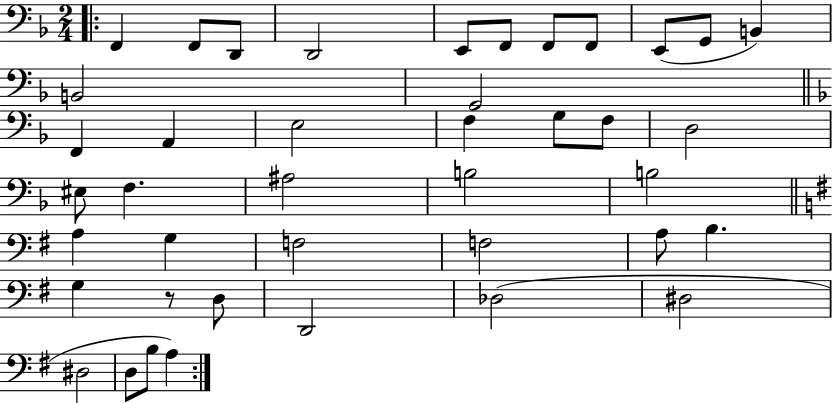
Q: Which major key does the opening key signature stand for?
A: F major